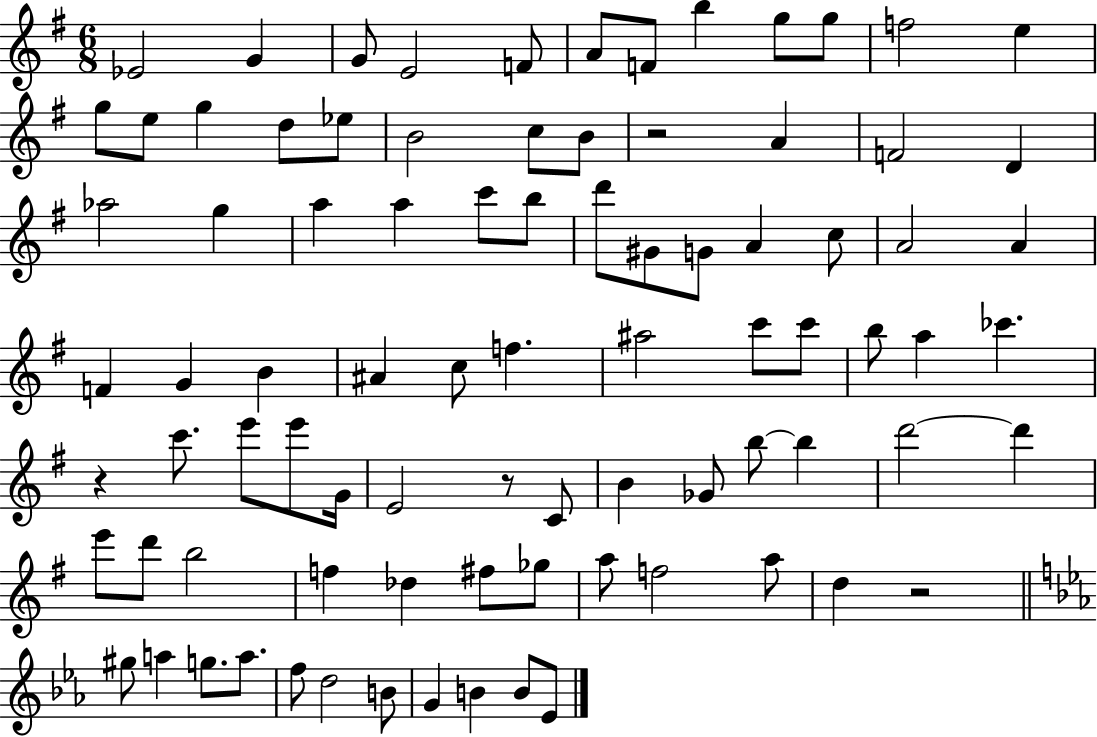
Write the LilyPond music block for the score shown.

{
  \clef treble
  \numericTimeSignature
  \time 6/8
  \key g \major
  ees'2 g'4 | g'8 e'2 f'8 | a'8 f'8 b''4 g''8 g''8 | f''2 e''4 | \break g''8 e''8 g''4 d''8 ees''8 | b'2 c''8 b'8 | r2 a'4 | f'2 d'4 | \break aes''2 g''4 | a''4 a''4 c'''8 b''8 | d'''8 gis'8 g'8 a'4 c''8 | a'2 a'4 | \break f'4 g'4 b'4 | ais'4 c''8 f''4. | ais''2 c'''8 c'''8 | b''8 a''4 ces'''4. | \break r4 c'''8. e'''8 e'''8 g'16 | e'2 r8 c'8 | b'4 ges'8 b''8~ b''4 | d'''2~ d'''4 | \break e'''8 d'''8 b''2 | f''4 des''4 fis''8 ges''8 | a''8 f''2 a''8 | d''4 r2 | \break \bar "||" \break \key ees \major gis''8 a''4 g''8. a''8. | f''8 d''2 b'8 | g'4 b'4 b'8 ees'8 | \bar "|."
}